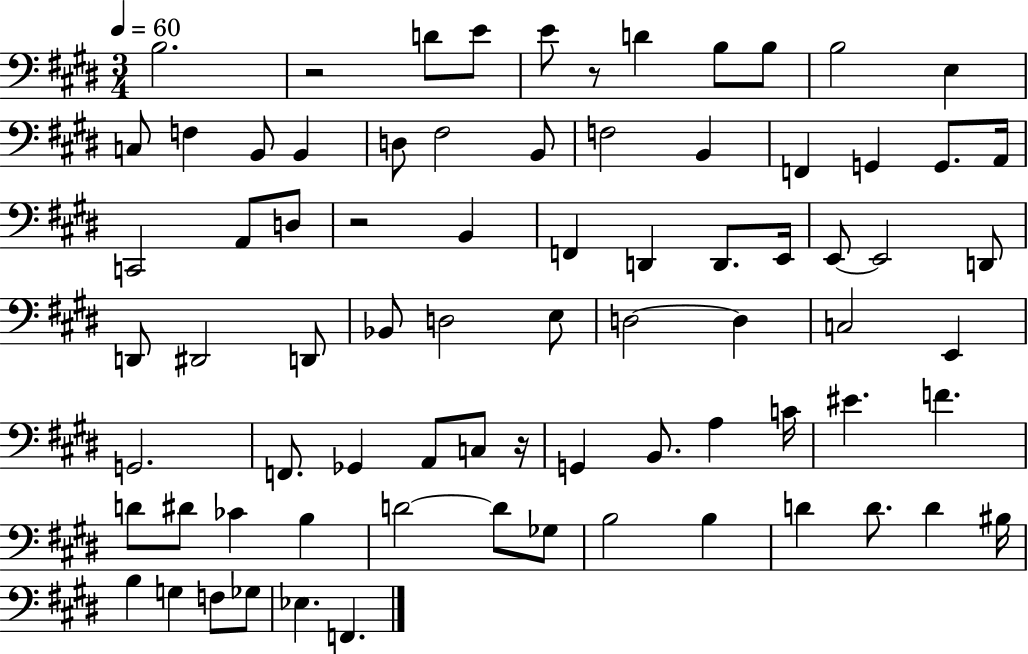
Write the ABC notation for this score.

X:1
T:
M:3/4
L:1/8
Q:1/4=60
K:E clef=bass
B,6 | z4 =D E | E z =D2 B, B, | B,4 E,2 |
=C, =F,2 B,, B,,2 | =D, F,4 B,, | =F,4 B,,2 | =F,,2 =G,,2 =G,,3/2 A,,/2 |
=C,,4 A,, =D, | z4 B,,2 | =F,,2 =D,,2 =D,,3/2 E,,/2 | E,,- E,,4 =D,, |
=D,, ^D,,4 =D,, | _B,, =D,4 E, | =D,4- =D,2 | =C,4 E,,2 |
=G,,6 | =F,,3/2 _G,,2 A,, =C, z/2 | =G,,2 B,,3/2 A,2 =C/2 | ^E3 =F3 |
=D ^D _C2 B,2 | =D4- =D _G, | B,4 B,2 | =D2 =D3/2 =D2 ^B,/2 |
B,2 =G,2 =F, _G, | _E,3 =F,,3 |]